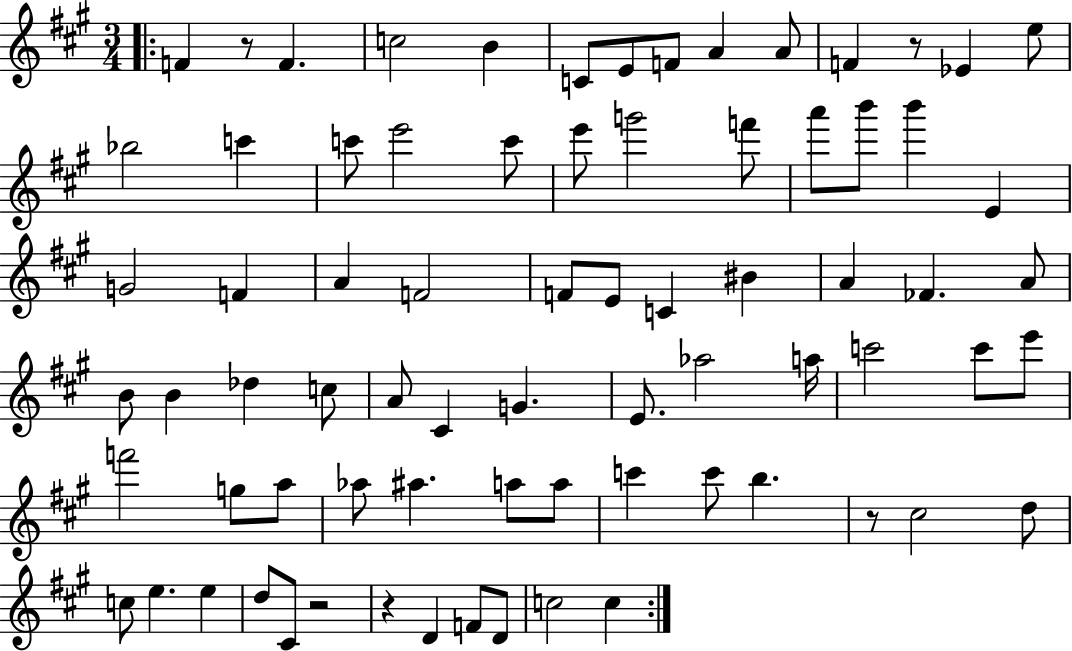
{
  \clef treble
  \numericTimeSignature
  \time 3/4
  \key a \major
  \repeat volta 2 { \bar ".|:" f'4 r8 f'4. | c''2 b'4 | c'8 e'8 f'8 a'4 a'8 | f'4 r8 ees'4 e''8 | \break bes''2 c'''4 | c'''8 e'''2 c'''8 | e'''8 g'''2 f'''8 | a'''8 b'''8 b'''4 e'4 | \break g'2 f'4 | a'4 f'2 | f'8 e'8 c'4 bis'4 | a'4 fes'4. a'8 | \break b'8 b'4 des''4 c''8 | a'8 cis'4 g'4. | e'8. aes''2 a''16 | c'''2 c'''8 e'''8 | \break f'''2 g''8 a''8 | aes''8 ais''4. a''8 a''8 | c'''4 c'''8 b''4. | r8 cis''2 d''8 | \break c''8 e''4. e''4 | d''8 cis'8 r2 | r4 d'4 f'8 d'8 | c''2 c''4 | \break }
}